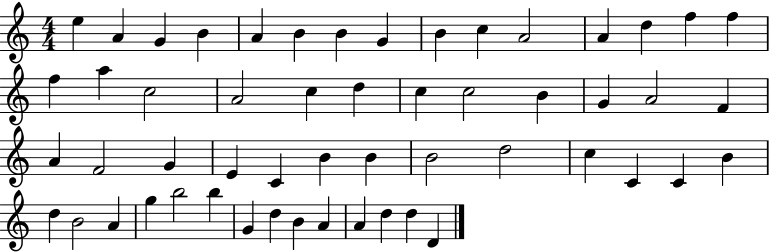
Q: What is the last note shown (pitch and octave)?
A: D4